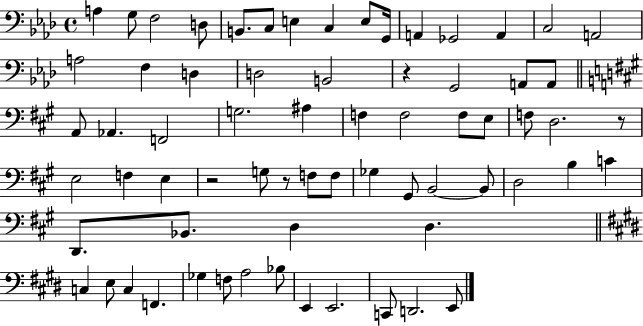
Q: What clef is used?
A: bass